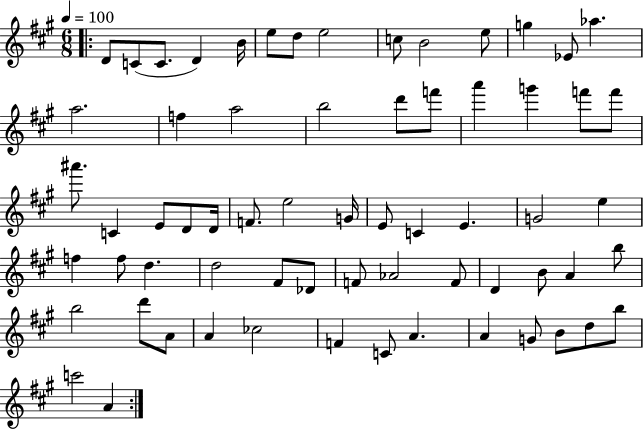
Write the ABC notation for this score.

X:1
T:
M:6/8
L:1/8
Q:1/4=100
K:A
|: D (=C =C3/2 D2) B/2 | e d e4 | =c B4 e | =g2 _E _a3 |
a6 | =f2 a4 | b4 d' =f' | a'2 =g'2 =f' =f' |
^a'3/2 =C2 E D D/2 | =F3/2 e4 =G/2 | E =C2 E3 | =G4 e2 |
=f2 =f d3 | d4 F _D | =F _A4 =F | D2 B A2 b |
b4 d' A | A2 _c4 | =F2 =C A3 | A2 =G B d b |
=c'4 A2 :|